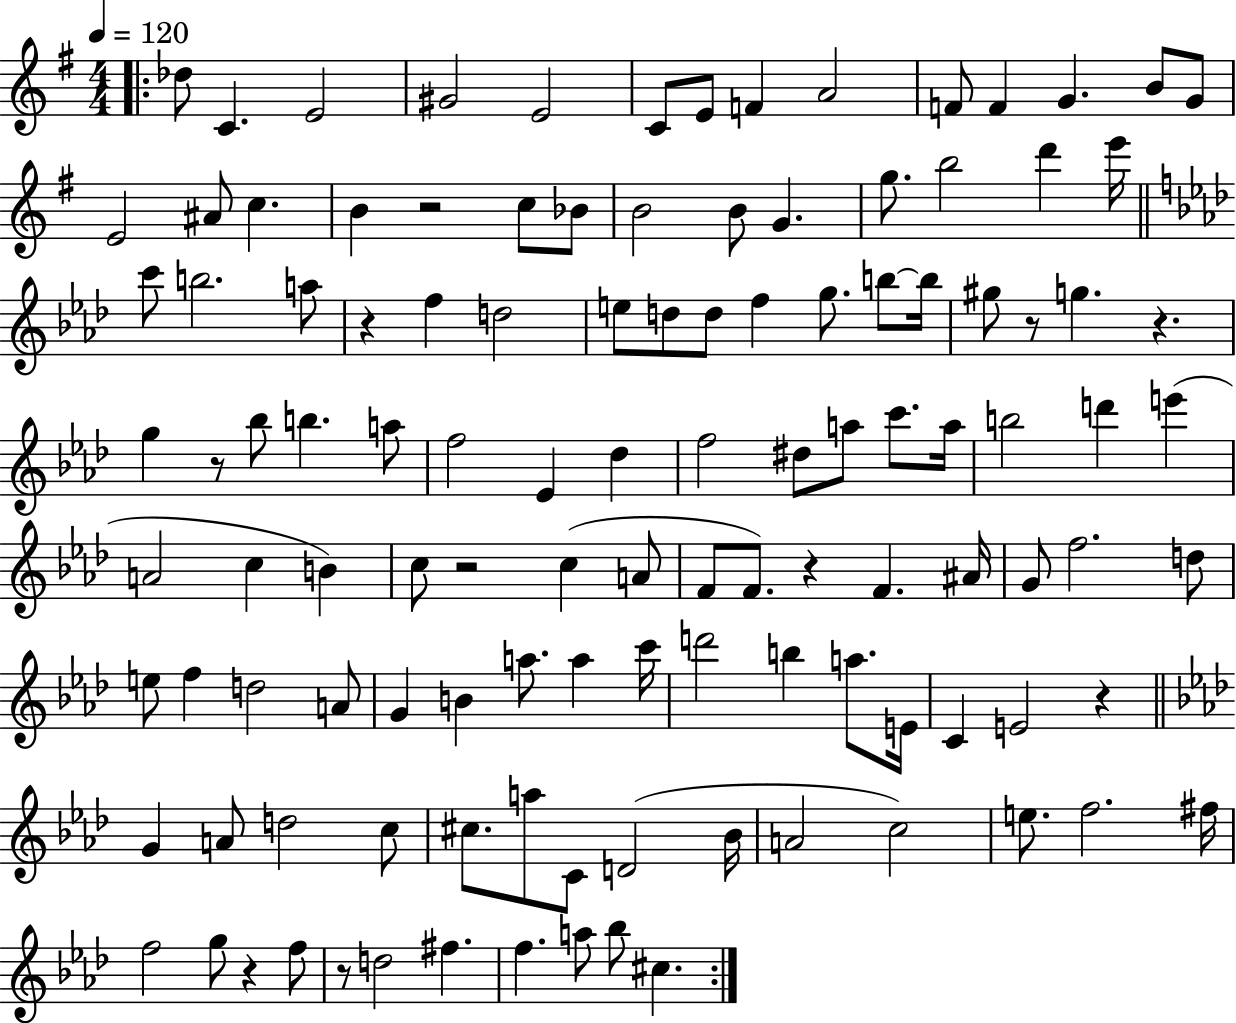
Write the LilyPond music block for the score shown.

{
  \clef treble
  \numericTimeSignature
  \time 4/4
  \key g \major
  \tempo 4 = 120
  \repeat volta 2 { \bar ".|:" des''8 c'4. e'2 | gis'2 e'2 | c'8 e'8 f'4 a'2 | f'8 f'4 g'4. b'8 g'8 | \break e'2 ais'8 c''4. | b'4 r2 c''8 bes'8 | b'2 b'8 g'4. | g''8. b''2 d'''4 e'''16 | \break \bar "||" \break \key aes \major c'''8 b''2. a''8 | r4 f''4 d''2 | e''8 d''8 d''8 f''4 g''8. b''8~ b''16 | gis''8 r8 g''4. r4. | \break g''4 r8 bes''8 b''4. a''8 | f''2 ees'4 des''4 | f''2 dis''8 a''8 c'''8. a''16 | b''2 d'''4 e'''4( | \break a'2 c''4 b'4) | c''8 r2 c''4( a'8 | f'8 f'8.) r4 f'4. ais'16 | g'8 f''2. d''8 | \break e''8 f''4 d''2 a'8 | g'4 b'4 a''8. a''4 c'''16 | d'''2 b''4 a''8. e'16 | c'4 e'2 r4 | \break \bar "||" \break \key f \minor g'4 a'8 d''2 c''8 | cis''8. a''8 c'8 d'2( bes'16 | a'2 c''2) | e''8. f''2. fis''16 | \break f''2 g''8 r4 f''8 | r8 d''2 fis''4. | f''4. a''8 bes''8 cis''4. | }
}